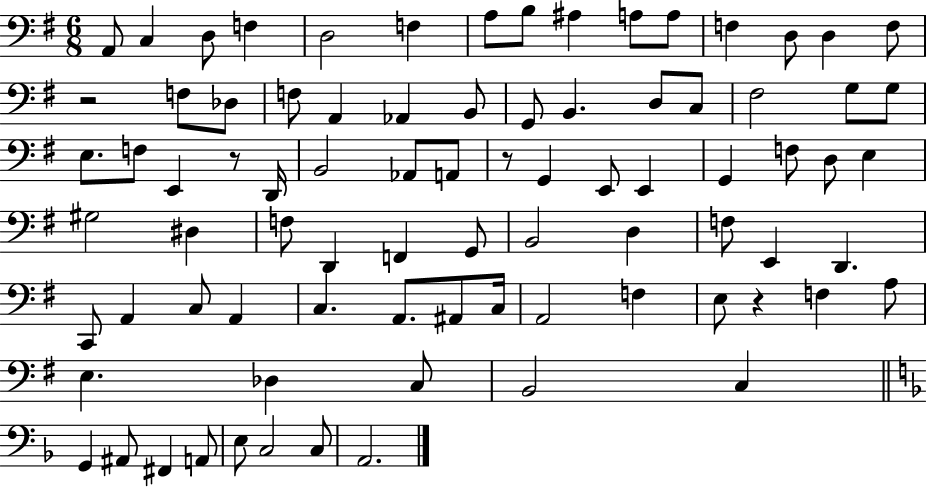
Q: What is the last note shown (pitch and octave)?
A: A2